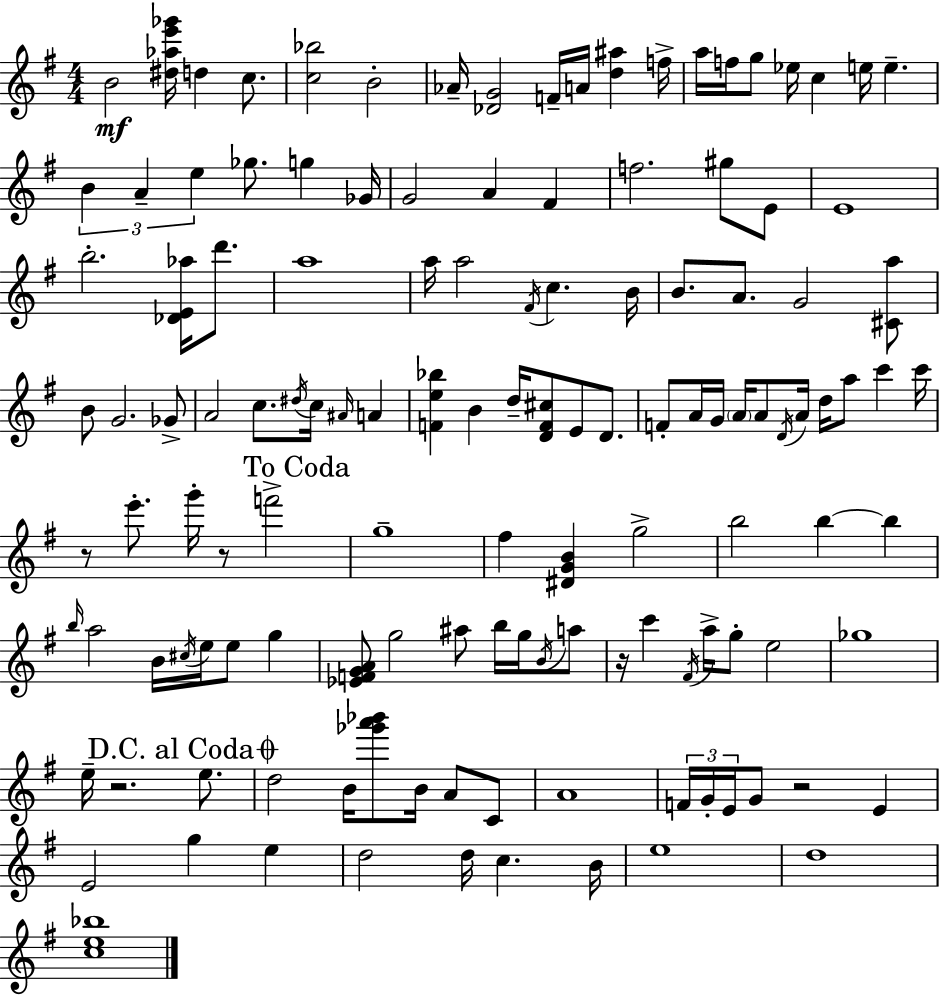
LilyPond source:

{
  \clef treble
  \numericTimeSignature
  \time 4/4
  \key g \major
  b'2\mf <dis'' aes'' e''' ges'''>16 d''4 c''8. | <c'' bes''>2 b'2-. | aes'16-- <des' g'>2 f'16-- a'16 <d'' ais''>4 f''16-> | a''16 f''16 g''8 ees''16 c''4 e''16 e''4.-- | \break \tuplet 3/2 { b'4 a'4-- e''4 } ges''8. g''4 ges'16 | g'2 a'4 fis'4 | f''2. gis''8 e'8 | e'1 | \break b''2.-. <des' e' aes''>16 d'''8. | a''1 | a''16 a''2 \acciaccatura { fis'16 } c''4. b'16 | b'8. a'8. g'2 <cis' a''>8 | \break b'8 g'2. ges'8-> | a'2 c''8. \acciaccatura { dis''16 } c''16 \grace { ais'16 } a'4 | <f' e'' bes''>4 b'4 d''16-- <d' f' cis''>8 e'8 d'8. | f'8-. a'16 g'16 \parenthesize a'16 a'8 \acciaccatura { d'16 } a'16 d''16 a''8 c'''4 c'''16 | \break r8 e'''8.-. g'''16-. r8 f'''2-> | \once \override Score.RehearsalMark.break-visibility = #begin-of-line-invisible \once \override Score.RehearsalMark.self-alignment-X = #RIGHT \mark "To Coda" g''1-- | fis''4 <dis' g' b'>4 g''2-> | b''2 b''4~ b''4 | \break \grace { b''16 } a''2 b'16 \acciaccatura { cis''16 } e''16 e''8 g''4 | <ees' f' g' a'>8 g''2 ais''8 b''16 g''16 \acciaccatura { b'16 } a''8 | r16 c'''4 \acciaccatura { fis'16 } a''16-> g''8-. e''2 | ges''1 | \break e''16-- r2. e''8. | \once \override Score.RehearsalMark.break-visibility = #begin-of-line-invisible \once \override Score.RehearsalMark.self-alignment-X = #RIGHT \mark "D.C. al Coda" <>^\markup { \musicglyph "scripts.coda" } d''2 b'16 <ges''' a''' bes'''>8 b'16 a'8 c'8 | a'1 | \tuplet 3/2 { f'16 g'16-. e'16 } g'8 r2 e'4 | \break e'2 g''4 e''4 | d''2 d''16 c''4. b'16 | e''1 | d''1 | \break <c'' e'' bes''>1 | \bar "|."
}